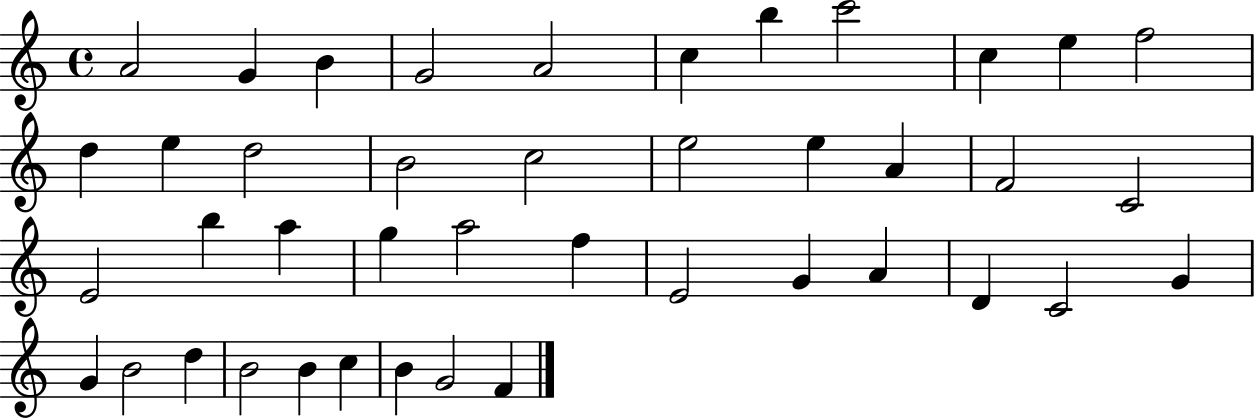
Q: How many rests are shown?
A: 0